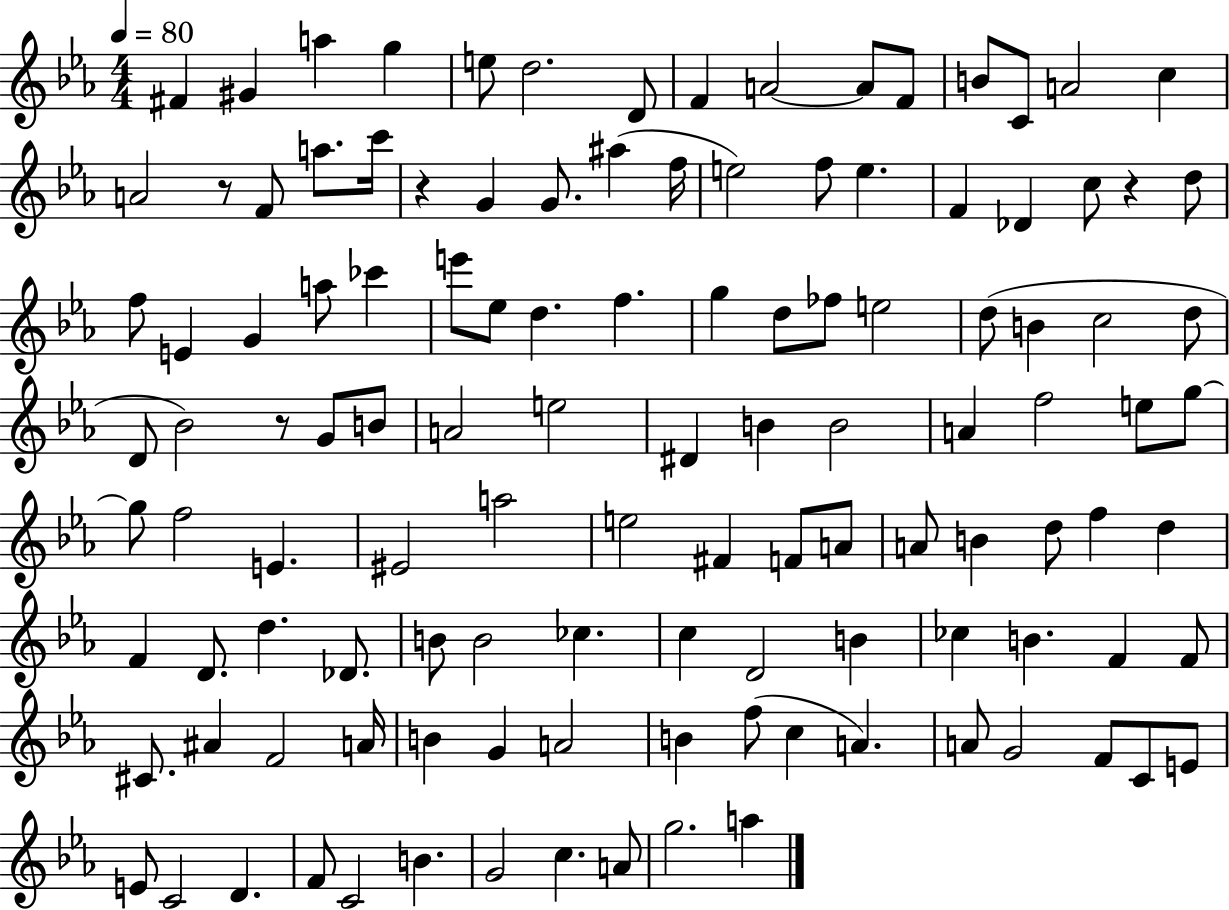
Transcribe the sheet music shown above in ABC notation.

X:1
T:
M:4/4
L:1/8
Q:1/4=80
K:Eb
^F2 ^G2 =a2 =g2 | =e d6 D | F2 =A4- =A F | =B C =A4 c2 |
=A4 z F =a3/2 c'/2 | z2 G2 G3/2 (^a2 f/2 | =e4) f =e3 | F2 _D2 c z2 =d |
f =E2 G2 =a _c'2 | =e' _e d3 f3 | g2 d _f =e4 | (d =B2 c4 d |
D B4) z G =B | =A4 =e4 | ^D2 =B2 =B4 | =A2 f4 =e g- |
g f4 =E3 | ^E4 =a4 | =e4 ^F2 =F =A | =A =B2 d f2 d2 |
F2 D3/2 d3 _D3/2 | =B =B4 _c3 | c2 D4 =B2 | _c2 =B3 F2 F |
^C3/2 ^A2 F4 =A/2 | =B2 G2 =A4 | =B2 (f c2 =A3) | =A G4 F C =E |
=E C4 D3 | F C4 =B3 | G4 c3 =A | g6 =a2 |]